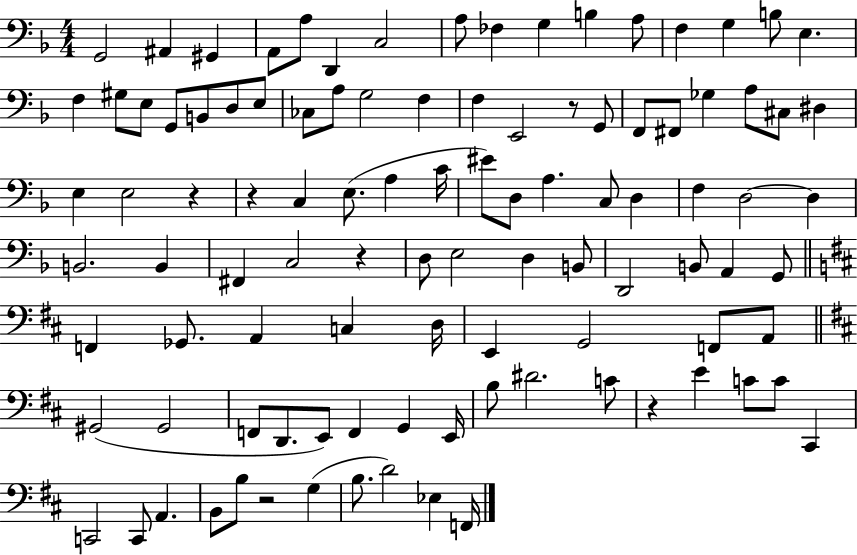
G2/h A#2/q G#2/q A2/e A3/e D2/q C3/h A3/e Fb3/q G3/q B3/q A3/e F3/q G3/q B3/e E3/q. F3/q G#3/e E3/e G2/e B2/e D3/e E3/e Cb3/e A3/e G3/h F3/q F3/q E2/h R/e G2/e F2/e F#2/e Gb3/q A3/e C#3/e D#3/q E3/q E3/h R/q R/q C3/q E3/e. A3/q C4/s E#4/e D3/e A3/q. C3/e D3/q F3/q D3/h D3/q B2/h. B2/q F#2/q C3/h R/q D3/e E3/h D3/q B2/e D2/h B2/e A2/q G2/e F2/q Gb2/e. A2/q C3/q D3/s E2/q G2/h F2/e A2/e G#2/h G#2/h F2/e D2/e. E2/e F2/q G2/q E2/s B3/e D#4/h. C4/e R/q E4/q C4/e C4/e C#2/q C2/h C2/e A2/q. B2/e B3/e R/h G3/q B3/e. D4/h Eb3/q F2/s